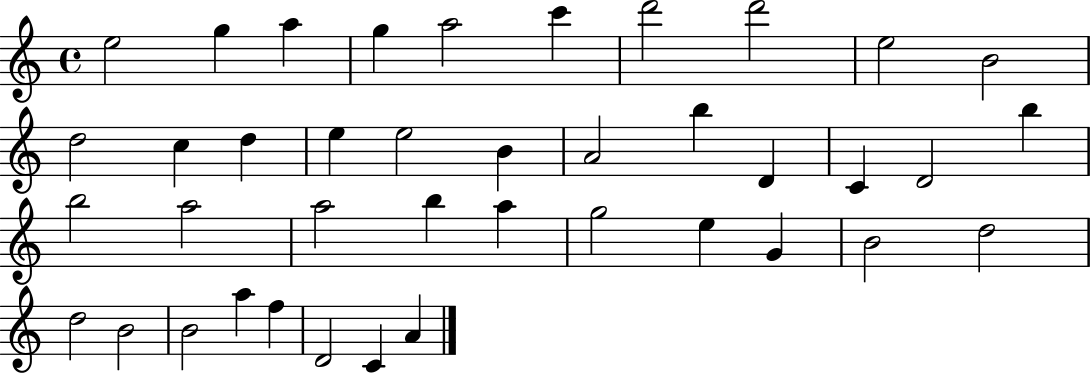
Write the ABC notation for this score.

X:1
T:
M:C
L:1/8
K:C
e4 g2 a2 | g2 a4 c'2 | d'4 d'4 | e4 B4 |
d4 c2 d2 | e2 e4 B2 | A4 b2 D2 | C2 D4 b2 |
b4 a4 | a4 b2 a2 | g4 e2 G2 | B4 d4 |
d4 B4 | B4 a2 f2 | D4 C2 A2 |]